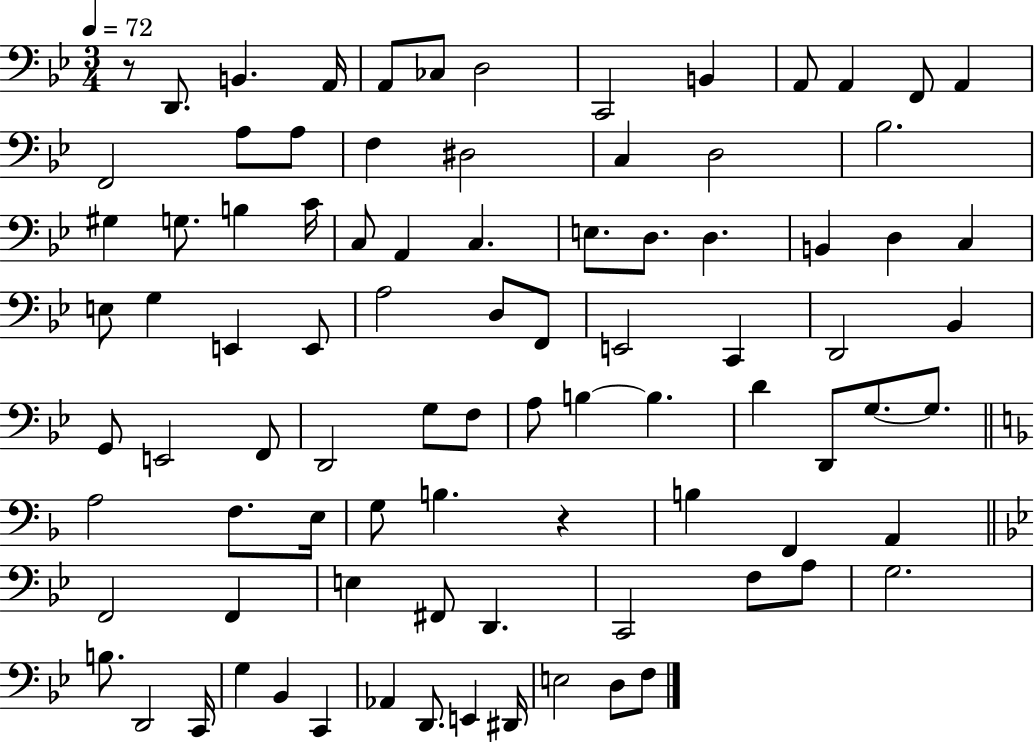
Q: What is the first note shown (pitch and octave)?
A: D2